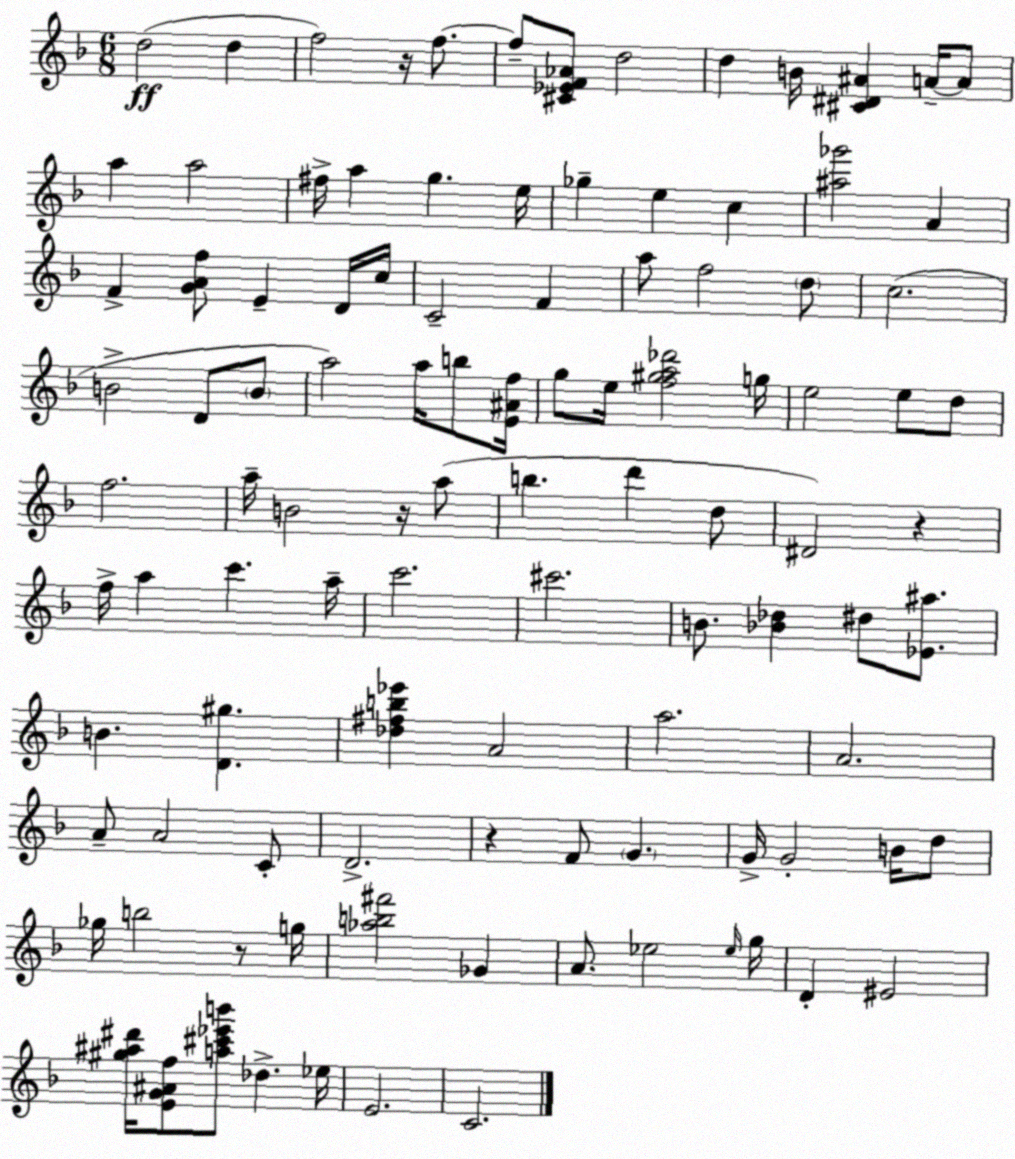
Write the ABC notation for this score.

X:1
T:
M:6/8
L:1/8
K:F
(!ff!d4 d2 | f4) z/2 f3/2- | !tenuto!f [^C_EF_A] d4 | d2 =B/2 [^C^D^A]2 !tenuto!=A/2- =A |
a2 a4 | !accent!^f/2 a2 g3 e/2 | !tenuto!_g2 e2 c2 | [^a_g']4 =A2 |
!accent!F2 [GAf] !tenuto!E2 D/2 c/2 | !tenuto!C4 F2 | a f4 d | (c6 |
!accent!=B4 D =B | a4) a/2 =b [E^Af]/2 | g e/2 [f^ga_d']4 =g/2 | e4 e d |
f6 | !tenuto!a/2 =B4 z/2 (a | =b3 d'2 d | ^D4) z2 |
!accent!f/2 a2 c'3 !tenuto!a/2 | c'6 | ^c'6 | =B3/2 [_B_d]2 ^d [_E^a]3/2 |
=B3 [D^g]3 | [_d^f=b_e']2 A4 | a6 | A6 |
!tenuto!A A4 .C | !accent!D6 | z2 F G3 | !accent!G/2 .G4 =B/2 d |
_g/2 =b4 z =g/2 | [_a=b^f']4 _G2 | A3/2 _e4 {_e/2} g/2 | .D2 ^E4 |
[^g^a^d']/2 [E=G^Af] [=a^c'_e'=b'] !accent!_d3 _e/2 | E6 | C6 |]